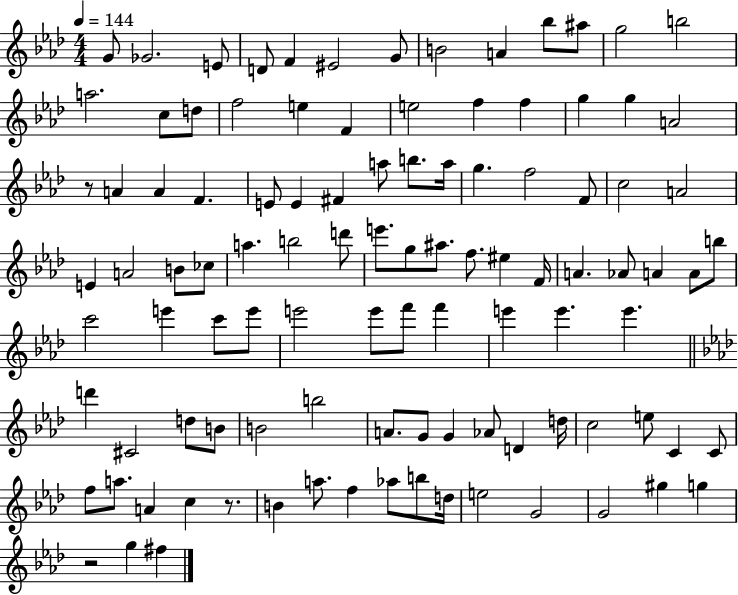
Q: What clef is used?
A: treble